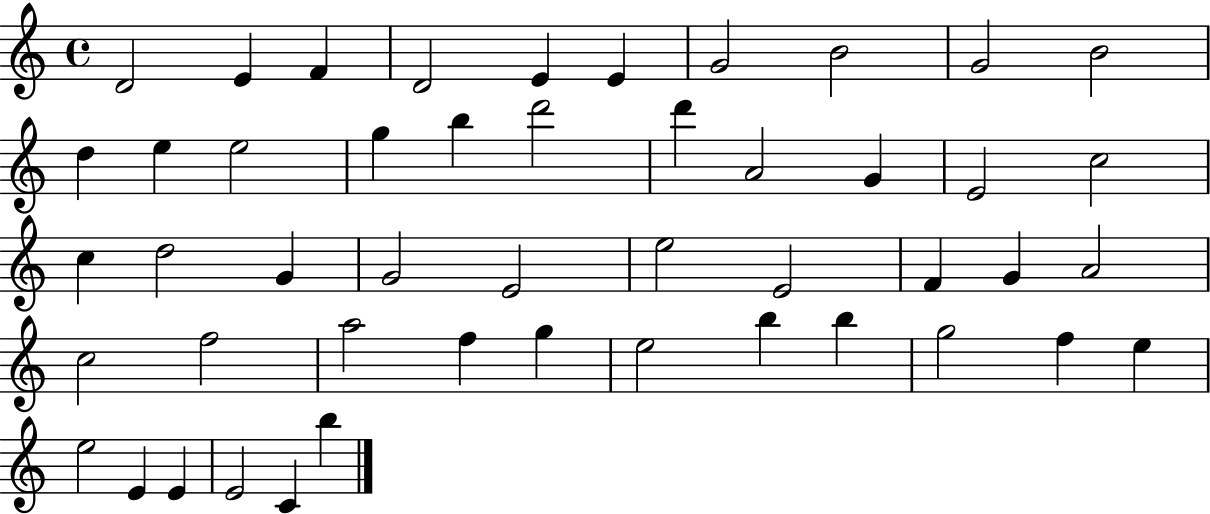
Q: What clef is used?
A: treble